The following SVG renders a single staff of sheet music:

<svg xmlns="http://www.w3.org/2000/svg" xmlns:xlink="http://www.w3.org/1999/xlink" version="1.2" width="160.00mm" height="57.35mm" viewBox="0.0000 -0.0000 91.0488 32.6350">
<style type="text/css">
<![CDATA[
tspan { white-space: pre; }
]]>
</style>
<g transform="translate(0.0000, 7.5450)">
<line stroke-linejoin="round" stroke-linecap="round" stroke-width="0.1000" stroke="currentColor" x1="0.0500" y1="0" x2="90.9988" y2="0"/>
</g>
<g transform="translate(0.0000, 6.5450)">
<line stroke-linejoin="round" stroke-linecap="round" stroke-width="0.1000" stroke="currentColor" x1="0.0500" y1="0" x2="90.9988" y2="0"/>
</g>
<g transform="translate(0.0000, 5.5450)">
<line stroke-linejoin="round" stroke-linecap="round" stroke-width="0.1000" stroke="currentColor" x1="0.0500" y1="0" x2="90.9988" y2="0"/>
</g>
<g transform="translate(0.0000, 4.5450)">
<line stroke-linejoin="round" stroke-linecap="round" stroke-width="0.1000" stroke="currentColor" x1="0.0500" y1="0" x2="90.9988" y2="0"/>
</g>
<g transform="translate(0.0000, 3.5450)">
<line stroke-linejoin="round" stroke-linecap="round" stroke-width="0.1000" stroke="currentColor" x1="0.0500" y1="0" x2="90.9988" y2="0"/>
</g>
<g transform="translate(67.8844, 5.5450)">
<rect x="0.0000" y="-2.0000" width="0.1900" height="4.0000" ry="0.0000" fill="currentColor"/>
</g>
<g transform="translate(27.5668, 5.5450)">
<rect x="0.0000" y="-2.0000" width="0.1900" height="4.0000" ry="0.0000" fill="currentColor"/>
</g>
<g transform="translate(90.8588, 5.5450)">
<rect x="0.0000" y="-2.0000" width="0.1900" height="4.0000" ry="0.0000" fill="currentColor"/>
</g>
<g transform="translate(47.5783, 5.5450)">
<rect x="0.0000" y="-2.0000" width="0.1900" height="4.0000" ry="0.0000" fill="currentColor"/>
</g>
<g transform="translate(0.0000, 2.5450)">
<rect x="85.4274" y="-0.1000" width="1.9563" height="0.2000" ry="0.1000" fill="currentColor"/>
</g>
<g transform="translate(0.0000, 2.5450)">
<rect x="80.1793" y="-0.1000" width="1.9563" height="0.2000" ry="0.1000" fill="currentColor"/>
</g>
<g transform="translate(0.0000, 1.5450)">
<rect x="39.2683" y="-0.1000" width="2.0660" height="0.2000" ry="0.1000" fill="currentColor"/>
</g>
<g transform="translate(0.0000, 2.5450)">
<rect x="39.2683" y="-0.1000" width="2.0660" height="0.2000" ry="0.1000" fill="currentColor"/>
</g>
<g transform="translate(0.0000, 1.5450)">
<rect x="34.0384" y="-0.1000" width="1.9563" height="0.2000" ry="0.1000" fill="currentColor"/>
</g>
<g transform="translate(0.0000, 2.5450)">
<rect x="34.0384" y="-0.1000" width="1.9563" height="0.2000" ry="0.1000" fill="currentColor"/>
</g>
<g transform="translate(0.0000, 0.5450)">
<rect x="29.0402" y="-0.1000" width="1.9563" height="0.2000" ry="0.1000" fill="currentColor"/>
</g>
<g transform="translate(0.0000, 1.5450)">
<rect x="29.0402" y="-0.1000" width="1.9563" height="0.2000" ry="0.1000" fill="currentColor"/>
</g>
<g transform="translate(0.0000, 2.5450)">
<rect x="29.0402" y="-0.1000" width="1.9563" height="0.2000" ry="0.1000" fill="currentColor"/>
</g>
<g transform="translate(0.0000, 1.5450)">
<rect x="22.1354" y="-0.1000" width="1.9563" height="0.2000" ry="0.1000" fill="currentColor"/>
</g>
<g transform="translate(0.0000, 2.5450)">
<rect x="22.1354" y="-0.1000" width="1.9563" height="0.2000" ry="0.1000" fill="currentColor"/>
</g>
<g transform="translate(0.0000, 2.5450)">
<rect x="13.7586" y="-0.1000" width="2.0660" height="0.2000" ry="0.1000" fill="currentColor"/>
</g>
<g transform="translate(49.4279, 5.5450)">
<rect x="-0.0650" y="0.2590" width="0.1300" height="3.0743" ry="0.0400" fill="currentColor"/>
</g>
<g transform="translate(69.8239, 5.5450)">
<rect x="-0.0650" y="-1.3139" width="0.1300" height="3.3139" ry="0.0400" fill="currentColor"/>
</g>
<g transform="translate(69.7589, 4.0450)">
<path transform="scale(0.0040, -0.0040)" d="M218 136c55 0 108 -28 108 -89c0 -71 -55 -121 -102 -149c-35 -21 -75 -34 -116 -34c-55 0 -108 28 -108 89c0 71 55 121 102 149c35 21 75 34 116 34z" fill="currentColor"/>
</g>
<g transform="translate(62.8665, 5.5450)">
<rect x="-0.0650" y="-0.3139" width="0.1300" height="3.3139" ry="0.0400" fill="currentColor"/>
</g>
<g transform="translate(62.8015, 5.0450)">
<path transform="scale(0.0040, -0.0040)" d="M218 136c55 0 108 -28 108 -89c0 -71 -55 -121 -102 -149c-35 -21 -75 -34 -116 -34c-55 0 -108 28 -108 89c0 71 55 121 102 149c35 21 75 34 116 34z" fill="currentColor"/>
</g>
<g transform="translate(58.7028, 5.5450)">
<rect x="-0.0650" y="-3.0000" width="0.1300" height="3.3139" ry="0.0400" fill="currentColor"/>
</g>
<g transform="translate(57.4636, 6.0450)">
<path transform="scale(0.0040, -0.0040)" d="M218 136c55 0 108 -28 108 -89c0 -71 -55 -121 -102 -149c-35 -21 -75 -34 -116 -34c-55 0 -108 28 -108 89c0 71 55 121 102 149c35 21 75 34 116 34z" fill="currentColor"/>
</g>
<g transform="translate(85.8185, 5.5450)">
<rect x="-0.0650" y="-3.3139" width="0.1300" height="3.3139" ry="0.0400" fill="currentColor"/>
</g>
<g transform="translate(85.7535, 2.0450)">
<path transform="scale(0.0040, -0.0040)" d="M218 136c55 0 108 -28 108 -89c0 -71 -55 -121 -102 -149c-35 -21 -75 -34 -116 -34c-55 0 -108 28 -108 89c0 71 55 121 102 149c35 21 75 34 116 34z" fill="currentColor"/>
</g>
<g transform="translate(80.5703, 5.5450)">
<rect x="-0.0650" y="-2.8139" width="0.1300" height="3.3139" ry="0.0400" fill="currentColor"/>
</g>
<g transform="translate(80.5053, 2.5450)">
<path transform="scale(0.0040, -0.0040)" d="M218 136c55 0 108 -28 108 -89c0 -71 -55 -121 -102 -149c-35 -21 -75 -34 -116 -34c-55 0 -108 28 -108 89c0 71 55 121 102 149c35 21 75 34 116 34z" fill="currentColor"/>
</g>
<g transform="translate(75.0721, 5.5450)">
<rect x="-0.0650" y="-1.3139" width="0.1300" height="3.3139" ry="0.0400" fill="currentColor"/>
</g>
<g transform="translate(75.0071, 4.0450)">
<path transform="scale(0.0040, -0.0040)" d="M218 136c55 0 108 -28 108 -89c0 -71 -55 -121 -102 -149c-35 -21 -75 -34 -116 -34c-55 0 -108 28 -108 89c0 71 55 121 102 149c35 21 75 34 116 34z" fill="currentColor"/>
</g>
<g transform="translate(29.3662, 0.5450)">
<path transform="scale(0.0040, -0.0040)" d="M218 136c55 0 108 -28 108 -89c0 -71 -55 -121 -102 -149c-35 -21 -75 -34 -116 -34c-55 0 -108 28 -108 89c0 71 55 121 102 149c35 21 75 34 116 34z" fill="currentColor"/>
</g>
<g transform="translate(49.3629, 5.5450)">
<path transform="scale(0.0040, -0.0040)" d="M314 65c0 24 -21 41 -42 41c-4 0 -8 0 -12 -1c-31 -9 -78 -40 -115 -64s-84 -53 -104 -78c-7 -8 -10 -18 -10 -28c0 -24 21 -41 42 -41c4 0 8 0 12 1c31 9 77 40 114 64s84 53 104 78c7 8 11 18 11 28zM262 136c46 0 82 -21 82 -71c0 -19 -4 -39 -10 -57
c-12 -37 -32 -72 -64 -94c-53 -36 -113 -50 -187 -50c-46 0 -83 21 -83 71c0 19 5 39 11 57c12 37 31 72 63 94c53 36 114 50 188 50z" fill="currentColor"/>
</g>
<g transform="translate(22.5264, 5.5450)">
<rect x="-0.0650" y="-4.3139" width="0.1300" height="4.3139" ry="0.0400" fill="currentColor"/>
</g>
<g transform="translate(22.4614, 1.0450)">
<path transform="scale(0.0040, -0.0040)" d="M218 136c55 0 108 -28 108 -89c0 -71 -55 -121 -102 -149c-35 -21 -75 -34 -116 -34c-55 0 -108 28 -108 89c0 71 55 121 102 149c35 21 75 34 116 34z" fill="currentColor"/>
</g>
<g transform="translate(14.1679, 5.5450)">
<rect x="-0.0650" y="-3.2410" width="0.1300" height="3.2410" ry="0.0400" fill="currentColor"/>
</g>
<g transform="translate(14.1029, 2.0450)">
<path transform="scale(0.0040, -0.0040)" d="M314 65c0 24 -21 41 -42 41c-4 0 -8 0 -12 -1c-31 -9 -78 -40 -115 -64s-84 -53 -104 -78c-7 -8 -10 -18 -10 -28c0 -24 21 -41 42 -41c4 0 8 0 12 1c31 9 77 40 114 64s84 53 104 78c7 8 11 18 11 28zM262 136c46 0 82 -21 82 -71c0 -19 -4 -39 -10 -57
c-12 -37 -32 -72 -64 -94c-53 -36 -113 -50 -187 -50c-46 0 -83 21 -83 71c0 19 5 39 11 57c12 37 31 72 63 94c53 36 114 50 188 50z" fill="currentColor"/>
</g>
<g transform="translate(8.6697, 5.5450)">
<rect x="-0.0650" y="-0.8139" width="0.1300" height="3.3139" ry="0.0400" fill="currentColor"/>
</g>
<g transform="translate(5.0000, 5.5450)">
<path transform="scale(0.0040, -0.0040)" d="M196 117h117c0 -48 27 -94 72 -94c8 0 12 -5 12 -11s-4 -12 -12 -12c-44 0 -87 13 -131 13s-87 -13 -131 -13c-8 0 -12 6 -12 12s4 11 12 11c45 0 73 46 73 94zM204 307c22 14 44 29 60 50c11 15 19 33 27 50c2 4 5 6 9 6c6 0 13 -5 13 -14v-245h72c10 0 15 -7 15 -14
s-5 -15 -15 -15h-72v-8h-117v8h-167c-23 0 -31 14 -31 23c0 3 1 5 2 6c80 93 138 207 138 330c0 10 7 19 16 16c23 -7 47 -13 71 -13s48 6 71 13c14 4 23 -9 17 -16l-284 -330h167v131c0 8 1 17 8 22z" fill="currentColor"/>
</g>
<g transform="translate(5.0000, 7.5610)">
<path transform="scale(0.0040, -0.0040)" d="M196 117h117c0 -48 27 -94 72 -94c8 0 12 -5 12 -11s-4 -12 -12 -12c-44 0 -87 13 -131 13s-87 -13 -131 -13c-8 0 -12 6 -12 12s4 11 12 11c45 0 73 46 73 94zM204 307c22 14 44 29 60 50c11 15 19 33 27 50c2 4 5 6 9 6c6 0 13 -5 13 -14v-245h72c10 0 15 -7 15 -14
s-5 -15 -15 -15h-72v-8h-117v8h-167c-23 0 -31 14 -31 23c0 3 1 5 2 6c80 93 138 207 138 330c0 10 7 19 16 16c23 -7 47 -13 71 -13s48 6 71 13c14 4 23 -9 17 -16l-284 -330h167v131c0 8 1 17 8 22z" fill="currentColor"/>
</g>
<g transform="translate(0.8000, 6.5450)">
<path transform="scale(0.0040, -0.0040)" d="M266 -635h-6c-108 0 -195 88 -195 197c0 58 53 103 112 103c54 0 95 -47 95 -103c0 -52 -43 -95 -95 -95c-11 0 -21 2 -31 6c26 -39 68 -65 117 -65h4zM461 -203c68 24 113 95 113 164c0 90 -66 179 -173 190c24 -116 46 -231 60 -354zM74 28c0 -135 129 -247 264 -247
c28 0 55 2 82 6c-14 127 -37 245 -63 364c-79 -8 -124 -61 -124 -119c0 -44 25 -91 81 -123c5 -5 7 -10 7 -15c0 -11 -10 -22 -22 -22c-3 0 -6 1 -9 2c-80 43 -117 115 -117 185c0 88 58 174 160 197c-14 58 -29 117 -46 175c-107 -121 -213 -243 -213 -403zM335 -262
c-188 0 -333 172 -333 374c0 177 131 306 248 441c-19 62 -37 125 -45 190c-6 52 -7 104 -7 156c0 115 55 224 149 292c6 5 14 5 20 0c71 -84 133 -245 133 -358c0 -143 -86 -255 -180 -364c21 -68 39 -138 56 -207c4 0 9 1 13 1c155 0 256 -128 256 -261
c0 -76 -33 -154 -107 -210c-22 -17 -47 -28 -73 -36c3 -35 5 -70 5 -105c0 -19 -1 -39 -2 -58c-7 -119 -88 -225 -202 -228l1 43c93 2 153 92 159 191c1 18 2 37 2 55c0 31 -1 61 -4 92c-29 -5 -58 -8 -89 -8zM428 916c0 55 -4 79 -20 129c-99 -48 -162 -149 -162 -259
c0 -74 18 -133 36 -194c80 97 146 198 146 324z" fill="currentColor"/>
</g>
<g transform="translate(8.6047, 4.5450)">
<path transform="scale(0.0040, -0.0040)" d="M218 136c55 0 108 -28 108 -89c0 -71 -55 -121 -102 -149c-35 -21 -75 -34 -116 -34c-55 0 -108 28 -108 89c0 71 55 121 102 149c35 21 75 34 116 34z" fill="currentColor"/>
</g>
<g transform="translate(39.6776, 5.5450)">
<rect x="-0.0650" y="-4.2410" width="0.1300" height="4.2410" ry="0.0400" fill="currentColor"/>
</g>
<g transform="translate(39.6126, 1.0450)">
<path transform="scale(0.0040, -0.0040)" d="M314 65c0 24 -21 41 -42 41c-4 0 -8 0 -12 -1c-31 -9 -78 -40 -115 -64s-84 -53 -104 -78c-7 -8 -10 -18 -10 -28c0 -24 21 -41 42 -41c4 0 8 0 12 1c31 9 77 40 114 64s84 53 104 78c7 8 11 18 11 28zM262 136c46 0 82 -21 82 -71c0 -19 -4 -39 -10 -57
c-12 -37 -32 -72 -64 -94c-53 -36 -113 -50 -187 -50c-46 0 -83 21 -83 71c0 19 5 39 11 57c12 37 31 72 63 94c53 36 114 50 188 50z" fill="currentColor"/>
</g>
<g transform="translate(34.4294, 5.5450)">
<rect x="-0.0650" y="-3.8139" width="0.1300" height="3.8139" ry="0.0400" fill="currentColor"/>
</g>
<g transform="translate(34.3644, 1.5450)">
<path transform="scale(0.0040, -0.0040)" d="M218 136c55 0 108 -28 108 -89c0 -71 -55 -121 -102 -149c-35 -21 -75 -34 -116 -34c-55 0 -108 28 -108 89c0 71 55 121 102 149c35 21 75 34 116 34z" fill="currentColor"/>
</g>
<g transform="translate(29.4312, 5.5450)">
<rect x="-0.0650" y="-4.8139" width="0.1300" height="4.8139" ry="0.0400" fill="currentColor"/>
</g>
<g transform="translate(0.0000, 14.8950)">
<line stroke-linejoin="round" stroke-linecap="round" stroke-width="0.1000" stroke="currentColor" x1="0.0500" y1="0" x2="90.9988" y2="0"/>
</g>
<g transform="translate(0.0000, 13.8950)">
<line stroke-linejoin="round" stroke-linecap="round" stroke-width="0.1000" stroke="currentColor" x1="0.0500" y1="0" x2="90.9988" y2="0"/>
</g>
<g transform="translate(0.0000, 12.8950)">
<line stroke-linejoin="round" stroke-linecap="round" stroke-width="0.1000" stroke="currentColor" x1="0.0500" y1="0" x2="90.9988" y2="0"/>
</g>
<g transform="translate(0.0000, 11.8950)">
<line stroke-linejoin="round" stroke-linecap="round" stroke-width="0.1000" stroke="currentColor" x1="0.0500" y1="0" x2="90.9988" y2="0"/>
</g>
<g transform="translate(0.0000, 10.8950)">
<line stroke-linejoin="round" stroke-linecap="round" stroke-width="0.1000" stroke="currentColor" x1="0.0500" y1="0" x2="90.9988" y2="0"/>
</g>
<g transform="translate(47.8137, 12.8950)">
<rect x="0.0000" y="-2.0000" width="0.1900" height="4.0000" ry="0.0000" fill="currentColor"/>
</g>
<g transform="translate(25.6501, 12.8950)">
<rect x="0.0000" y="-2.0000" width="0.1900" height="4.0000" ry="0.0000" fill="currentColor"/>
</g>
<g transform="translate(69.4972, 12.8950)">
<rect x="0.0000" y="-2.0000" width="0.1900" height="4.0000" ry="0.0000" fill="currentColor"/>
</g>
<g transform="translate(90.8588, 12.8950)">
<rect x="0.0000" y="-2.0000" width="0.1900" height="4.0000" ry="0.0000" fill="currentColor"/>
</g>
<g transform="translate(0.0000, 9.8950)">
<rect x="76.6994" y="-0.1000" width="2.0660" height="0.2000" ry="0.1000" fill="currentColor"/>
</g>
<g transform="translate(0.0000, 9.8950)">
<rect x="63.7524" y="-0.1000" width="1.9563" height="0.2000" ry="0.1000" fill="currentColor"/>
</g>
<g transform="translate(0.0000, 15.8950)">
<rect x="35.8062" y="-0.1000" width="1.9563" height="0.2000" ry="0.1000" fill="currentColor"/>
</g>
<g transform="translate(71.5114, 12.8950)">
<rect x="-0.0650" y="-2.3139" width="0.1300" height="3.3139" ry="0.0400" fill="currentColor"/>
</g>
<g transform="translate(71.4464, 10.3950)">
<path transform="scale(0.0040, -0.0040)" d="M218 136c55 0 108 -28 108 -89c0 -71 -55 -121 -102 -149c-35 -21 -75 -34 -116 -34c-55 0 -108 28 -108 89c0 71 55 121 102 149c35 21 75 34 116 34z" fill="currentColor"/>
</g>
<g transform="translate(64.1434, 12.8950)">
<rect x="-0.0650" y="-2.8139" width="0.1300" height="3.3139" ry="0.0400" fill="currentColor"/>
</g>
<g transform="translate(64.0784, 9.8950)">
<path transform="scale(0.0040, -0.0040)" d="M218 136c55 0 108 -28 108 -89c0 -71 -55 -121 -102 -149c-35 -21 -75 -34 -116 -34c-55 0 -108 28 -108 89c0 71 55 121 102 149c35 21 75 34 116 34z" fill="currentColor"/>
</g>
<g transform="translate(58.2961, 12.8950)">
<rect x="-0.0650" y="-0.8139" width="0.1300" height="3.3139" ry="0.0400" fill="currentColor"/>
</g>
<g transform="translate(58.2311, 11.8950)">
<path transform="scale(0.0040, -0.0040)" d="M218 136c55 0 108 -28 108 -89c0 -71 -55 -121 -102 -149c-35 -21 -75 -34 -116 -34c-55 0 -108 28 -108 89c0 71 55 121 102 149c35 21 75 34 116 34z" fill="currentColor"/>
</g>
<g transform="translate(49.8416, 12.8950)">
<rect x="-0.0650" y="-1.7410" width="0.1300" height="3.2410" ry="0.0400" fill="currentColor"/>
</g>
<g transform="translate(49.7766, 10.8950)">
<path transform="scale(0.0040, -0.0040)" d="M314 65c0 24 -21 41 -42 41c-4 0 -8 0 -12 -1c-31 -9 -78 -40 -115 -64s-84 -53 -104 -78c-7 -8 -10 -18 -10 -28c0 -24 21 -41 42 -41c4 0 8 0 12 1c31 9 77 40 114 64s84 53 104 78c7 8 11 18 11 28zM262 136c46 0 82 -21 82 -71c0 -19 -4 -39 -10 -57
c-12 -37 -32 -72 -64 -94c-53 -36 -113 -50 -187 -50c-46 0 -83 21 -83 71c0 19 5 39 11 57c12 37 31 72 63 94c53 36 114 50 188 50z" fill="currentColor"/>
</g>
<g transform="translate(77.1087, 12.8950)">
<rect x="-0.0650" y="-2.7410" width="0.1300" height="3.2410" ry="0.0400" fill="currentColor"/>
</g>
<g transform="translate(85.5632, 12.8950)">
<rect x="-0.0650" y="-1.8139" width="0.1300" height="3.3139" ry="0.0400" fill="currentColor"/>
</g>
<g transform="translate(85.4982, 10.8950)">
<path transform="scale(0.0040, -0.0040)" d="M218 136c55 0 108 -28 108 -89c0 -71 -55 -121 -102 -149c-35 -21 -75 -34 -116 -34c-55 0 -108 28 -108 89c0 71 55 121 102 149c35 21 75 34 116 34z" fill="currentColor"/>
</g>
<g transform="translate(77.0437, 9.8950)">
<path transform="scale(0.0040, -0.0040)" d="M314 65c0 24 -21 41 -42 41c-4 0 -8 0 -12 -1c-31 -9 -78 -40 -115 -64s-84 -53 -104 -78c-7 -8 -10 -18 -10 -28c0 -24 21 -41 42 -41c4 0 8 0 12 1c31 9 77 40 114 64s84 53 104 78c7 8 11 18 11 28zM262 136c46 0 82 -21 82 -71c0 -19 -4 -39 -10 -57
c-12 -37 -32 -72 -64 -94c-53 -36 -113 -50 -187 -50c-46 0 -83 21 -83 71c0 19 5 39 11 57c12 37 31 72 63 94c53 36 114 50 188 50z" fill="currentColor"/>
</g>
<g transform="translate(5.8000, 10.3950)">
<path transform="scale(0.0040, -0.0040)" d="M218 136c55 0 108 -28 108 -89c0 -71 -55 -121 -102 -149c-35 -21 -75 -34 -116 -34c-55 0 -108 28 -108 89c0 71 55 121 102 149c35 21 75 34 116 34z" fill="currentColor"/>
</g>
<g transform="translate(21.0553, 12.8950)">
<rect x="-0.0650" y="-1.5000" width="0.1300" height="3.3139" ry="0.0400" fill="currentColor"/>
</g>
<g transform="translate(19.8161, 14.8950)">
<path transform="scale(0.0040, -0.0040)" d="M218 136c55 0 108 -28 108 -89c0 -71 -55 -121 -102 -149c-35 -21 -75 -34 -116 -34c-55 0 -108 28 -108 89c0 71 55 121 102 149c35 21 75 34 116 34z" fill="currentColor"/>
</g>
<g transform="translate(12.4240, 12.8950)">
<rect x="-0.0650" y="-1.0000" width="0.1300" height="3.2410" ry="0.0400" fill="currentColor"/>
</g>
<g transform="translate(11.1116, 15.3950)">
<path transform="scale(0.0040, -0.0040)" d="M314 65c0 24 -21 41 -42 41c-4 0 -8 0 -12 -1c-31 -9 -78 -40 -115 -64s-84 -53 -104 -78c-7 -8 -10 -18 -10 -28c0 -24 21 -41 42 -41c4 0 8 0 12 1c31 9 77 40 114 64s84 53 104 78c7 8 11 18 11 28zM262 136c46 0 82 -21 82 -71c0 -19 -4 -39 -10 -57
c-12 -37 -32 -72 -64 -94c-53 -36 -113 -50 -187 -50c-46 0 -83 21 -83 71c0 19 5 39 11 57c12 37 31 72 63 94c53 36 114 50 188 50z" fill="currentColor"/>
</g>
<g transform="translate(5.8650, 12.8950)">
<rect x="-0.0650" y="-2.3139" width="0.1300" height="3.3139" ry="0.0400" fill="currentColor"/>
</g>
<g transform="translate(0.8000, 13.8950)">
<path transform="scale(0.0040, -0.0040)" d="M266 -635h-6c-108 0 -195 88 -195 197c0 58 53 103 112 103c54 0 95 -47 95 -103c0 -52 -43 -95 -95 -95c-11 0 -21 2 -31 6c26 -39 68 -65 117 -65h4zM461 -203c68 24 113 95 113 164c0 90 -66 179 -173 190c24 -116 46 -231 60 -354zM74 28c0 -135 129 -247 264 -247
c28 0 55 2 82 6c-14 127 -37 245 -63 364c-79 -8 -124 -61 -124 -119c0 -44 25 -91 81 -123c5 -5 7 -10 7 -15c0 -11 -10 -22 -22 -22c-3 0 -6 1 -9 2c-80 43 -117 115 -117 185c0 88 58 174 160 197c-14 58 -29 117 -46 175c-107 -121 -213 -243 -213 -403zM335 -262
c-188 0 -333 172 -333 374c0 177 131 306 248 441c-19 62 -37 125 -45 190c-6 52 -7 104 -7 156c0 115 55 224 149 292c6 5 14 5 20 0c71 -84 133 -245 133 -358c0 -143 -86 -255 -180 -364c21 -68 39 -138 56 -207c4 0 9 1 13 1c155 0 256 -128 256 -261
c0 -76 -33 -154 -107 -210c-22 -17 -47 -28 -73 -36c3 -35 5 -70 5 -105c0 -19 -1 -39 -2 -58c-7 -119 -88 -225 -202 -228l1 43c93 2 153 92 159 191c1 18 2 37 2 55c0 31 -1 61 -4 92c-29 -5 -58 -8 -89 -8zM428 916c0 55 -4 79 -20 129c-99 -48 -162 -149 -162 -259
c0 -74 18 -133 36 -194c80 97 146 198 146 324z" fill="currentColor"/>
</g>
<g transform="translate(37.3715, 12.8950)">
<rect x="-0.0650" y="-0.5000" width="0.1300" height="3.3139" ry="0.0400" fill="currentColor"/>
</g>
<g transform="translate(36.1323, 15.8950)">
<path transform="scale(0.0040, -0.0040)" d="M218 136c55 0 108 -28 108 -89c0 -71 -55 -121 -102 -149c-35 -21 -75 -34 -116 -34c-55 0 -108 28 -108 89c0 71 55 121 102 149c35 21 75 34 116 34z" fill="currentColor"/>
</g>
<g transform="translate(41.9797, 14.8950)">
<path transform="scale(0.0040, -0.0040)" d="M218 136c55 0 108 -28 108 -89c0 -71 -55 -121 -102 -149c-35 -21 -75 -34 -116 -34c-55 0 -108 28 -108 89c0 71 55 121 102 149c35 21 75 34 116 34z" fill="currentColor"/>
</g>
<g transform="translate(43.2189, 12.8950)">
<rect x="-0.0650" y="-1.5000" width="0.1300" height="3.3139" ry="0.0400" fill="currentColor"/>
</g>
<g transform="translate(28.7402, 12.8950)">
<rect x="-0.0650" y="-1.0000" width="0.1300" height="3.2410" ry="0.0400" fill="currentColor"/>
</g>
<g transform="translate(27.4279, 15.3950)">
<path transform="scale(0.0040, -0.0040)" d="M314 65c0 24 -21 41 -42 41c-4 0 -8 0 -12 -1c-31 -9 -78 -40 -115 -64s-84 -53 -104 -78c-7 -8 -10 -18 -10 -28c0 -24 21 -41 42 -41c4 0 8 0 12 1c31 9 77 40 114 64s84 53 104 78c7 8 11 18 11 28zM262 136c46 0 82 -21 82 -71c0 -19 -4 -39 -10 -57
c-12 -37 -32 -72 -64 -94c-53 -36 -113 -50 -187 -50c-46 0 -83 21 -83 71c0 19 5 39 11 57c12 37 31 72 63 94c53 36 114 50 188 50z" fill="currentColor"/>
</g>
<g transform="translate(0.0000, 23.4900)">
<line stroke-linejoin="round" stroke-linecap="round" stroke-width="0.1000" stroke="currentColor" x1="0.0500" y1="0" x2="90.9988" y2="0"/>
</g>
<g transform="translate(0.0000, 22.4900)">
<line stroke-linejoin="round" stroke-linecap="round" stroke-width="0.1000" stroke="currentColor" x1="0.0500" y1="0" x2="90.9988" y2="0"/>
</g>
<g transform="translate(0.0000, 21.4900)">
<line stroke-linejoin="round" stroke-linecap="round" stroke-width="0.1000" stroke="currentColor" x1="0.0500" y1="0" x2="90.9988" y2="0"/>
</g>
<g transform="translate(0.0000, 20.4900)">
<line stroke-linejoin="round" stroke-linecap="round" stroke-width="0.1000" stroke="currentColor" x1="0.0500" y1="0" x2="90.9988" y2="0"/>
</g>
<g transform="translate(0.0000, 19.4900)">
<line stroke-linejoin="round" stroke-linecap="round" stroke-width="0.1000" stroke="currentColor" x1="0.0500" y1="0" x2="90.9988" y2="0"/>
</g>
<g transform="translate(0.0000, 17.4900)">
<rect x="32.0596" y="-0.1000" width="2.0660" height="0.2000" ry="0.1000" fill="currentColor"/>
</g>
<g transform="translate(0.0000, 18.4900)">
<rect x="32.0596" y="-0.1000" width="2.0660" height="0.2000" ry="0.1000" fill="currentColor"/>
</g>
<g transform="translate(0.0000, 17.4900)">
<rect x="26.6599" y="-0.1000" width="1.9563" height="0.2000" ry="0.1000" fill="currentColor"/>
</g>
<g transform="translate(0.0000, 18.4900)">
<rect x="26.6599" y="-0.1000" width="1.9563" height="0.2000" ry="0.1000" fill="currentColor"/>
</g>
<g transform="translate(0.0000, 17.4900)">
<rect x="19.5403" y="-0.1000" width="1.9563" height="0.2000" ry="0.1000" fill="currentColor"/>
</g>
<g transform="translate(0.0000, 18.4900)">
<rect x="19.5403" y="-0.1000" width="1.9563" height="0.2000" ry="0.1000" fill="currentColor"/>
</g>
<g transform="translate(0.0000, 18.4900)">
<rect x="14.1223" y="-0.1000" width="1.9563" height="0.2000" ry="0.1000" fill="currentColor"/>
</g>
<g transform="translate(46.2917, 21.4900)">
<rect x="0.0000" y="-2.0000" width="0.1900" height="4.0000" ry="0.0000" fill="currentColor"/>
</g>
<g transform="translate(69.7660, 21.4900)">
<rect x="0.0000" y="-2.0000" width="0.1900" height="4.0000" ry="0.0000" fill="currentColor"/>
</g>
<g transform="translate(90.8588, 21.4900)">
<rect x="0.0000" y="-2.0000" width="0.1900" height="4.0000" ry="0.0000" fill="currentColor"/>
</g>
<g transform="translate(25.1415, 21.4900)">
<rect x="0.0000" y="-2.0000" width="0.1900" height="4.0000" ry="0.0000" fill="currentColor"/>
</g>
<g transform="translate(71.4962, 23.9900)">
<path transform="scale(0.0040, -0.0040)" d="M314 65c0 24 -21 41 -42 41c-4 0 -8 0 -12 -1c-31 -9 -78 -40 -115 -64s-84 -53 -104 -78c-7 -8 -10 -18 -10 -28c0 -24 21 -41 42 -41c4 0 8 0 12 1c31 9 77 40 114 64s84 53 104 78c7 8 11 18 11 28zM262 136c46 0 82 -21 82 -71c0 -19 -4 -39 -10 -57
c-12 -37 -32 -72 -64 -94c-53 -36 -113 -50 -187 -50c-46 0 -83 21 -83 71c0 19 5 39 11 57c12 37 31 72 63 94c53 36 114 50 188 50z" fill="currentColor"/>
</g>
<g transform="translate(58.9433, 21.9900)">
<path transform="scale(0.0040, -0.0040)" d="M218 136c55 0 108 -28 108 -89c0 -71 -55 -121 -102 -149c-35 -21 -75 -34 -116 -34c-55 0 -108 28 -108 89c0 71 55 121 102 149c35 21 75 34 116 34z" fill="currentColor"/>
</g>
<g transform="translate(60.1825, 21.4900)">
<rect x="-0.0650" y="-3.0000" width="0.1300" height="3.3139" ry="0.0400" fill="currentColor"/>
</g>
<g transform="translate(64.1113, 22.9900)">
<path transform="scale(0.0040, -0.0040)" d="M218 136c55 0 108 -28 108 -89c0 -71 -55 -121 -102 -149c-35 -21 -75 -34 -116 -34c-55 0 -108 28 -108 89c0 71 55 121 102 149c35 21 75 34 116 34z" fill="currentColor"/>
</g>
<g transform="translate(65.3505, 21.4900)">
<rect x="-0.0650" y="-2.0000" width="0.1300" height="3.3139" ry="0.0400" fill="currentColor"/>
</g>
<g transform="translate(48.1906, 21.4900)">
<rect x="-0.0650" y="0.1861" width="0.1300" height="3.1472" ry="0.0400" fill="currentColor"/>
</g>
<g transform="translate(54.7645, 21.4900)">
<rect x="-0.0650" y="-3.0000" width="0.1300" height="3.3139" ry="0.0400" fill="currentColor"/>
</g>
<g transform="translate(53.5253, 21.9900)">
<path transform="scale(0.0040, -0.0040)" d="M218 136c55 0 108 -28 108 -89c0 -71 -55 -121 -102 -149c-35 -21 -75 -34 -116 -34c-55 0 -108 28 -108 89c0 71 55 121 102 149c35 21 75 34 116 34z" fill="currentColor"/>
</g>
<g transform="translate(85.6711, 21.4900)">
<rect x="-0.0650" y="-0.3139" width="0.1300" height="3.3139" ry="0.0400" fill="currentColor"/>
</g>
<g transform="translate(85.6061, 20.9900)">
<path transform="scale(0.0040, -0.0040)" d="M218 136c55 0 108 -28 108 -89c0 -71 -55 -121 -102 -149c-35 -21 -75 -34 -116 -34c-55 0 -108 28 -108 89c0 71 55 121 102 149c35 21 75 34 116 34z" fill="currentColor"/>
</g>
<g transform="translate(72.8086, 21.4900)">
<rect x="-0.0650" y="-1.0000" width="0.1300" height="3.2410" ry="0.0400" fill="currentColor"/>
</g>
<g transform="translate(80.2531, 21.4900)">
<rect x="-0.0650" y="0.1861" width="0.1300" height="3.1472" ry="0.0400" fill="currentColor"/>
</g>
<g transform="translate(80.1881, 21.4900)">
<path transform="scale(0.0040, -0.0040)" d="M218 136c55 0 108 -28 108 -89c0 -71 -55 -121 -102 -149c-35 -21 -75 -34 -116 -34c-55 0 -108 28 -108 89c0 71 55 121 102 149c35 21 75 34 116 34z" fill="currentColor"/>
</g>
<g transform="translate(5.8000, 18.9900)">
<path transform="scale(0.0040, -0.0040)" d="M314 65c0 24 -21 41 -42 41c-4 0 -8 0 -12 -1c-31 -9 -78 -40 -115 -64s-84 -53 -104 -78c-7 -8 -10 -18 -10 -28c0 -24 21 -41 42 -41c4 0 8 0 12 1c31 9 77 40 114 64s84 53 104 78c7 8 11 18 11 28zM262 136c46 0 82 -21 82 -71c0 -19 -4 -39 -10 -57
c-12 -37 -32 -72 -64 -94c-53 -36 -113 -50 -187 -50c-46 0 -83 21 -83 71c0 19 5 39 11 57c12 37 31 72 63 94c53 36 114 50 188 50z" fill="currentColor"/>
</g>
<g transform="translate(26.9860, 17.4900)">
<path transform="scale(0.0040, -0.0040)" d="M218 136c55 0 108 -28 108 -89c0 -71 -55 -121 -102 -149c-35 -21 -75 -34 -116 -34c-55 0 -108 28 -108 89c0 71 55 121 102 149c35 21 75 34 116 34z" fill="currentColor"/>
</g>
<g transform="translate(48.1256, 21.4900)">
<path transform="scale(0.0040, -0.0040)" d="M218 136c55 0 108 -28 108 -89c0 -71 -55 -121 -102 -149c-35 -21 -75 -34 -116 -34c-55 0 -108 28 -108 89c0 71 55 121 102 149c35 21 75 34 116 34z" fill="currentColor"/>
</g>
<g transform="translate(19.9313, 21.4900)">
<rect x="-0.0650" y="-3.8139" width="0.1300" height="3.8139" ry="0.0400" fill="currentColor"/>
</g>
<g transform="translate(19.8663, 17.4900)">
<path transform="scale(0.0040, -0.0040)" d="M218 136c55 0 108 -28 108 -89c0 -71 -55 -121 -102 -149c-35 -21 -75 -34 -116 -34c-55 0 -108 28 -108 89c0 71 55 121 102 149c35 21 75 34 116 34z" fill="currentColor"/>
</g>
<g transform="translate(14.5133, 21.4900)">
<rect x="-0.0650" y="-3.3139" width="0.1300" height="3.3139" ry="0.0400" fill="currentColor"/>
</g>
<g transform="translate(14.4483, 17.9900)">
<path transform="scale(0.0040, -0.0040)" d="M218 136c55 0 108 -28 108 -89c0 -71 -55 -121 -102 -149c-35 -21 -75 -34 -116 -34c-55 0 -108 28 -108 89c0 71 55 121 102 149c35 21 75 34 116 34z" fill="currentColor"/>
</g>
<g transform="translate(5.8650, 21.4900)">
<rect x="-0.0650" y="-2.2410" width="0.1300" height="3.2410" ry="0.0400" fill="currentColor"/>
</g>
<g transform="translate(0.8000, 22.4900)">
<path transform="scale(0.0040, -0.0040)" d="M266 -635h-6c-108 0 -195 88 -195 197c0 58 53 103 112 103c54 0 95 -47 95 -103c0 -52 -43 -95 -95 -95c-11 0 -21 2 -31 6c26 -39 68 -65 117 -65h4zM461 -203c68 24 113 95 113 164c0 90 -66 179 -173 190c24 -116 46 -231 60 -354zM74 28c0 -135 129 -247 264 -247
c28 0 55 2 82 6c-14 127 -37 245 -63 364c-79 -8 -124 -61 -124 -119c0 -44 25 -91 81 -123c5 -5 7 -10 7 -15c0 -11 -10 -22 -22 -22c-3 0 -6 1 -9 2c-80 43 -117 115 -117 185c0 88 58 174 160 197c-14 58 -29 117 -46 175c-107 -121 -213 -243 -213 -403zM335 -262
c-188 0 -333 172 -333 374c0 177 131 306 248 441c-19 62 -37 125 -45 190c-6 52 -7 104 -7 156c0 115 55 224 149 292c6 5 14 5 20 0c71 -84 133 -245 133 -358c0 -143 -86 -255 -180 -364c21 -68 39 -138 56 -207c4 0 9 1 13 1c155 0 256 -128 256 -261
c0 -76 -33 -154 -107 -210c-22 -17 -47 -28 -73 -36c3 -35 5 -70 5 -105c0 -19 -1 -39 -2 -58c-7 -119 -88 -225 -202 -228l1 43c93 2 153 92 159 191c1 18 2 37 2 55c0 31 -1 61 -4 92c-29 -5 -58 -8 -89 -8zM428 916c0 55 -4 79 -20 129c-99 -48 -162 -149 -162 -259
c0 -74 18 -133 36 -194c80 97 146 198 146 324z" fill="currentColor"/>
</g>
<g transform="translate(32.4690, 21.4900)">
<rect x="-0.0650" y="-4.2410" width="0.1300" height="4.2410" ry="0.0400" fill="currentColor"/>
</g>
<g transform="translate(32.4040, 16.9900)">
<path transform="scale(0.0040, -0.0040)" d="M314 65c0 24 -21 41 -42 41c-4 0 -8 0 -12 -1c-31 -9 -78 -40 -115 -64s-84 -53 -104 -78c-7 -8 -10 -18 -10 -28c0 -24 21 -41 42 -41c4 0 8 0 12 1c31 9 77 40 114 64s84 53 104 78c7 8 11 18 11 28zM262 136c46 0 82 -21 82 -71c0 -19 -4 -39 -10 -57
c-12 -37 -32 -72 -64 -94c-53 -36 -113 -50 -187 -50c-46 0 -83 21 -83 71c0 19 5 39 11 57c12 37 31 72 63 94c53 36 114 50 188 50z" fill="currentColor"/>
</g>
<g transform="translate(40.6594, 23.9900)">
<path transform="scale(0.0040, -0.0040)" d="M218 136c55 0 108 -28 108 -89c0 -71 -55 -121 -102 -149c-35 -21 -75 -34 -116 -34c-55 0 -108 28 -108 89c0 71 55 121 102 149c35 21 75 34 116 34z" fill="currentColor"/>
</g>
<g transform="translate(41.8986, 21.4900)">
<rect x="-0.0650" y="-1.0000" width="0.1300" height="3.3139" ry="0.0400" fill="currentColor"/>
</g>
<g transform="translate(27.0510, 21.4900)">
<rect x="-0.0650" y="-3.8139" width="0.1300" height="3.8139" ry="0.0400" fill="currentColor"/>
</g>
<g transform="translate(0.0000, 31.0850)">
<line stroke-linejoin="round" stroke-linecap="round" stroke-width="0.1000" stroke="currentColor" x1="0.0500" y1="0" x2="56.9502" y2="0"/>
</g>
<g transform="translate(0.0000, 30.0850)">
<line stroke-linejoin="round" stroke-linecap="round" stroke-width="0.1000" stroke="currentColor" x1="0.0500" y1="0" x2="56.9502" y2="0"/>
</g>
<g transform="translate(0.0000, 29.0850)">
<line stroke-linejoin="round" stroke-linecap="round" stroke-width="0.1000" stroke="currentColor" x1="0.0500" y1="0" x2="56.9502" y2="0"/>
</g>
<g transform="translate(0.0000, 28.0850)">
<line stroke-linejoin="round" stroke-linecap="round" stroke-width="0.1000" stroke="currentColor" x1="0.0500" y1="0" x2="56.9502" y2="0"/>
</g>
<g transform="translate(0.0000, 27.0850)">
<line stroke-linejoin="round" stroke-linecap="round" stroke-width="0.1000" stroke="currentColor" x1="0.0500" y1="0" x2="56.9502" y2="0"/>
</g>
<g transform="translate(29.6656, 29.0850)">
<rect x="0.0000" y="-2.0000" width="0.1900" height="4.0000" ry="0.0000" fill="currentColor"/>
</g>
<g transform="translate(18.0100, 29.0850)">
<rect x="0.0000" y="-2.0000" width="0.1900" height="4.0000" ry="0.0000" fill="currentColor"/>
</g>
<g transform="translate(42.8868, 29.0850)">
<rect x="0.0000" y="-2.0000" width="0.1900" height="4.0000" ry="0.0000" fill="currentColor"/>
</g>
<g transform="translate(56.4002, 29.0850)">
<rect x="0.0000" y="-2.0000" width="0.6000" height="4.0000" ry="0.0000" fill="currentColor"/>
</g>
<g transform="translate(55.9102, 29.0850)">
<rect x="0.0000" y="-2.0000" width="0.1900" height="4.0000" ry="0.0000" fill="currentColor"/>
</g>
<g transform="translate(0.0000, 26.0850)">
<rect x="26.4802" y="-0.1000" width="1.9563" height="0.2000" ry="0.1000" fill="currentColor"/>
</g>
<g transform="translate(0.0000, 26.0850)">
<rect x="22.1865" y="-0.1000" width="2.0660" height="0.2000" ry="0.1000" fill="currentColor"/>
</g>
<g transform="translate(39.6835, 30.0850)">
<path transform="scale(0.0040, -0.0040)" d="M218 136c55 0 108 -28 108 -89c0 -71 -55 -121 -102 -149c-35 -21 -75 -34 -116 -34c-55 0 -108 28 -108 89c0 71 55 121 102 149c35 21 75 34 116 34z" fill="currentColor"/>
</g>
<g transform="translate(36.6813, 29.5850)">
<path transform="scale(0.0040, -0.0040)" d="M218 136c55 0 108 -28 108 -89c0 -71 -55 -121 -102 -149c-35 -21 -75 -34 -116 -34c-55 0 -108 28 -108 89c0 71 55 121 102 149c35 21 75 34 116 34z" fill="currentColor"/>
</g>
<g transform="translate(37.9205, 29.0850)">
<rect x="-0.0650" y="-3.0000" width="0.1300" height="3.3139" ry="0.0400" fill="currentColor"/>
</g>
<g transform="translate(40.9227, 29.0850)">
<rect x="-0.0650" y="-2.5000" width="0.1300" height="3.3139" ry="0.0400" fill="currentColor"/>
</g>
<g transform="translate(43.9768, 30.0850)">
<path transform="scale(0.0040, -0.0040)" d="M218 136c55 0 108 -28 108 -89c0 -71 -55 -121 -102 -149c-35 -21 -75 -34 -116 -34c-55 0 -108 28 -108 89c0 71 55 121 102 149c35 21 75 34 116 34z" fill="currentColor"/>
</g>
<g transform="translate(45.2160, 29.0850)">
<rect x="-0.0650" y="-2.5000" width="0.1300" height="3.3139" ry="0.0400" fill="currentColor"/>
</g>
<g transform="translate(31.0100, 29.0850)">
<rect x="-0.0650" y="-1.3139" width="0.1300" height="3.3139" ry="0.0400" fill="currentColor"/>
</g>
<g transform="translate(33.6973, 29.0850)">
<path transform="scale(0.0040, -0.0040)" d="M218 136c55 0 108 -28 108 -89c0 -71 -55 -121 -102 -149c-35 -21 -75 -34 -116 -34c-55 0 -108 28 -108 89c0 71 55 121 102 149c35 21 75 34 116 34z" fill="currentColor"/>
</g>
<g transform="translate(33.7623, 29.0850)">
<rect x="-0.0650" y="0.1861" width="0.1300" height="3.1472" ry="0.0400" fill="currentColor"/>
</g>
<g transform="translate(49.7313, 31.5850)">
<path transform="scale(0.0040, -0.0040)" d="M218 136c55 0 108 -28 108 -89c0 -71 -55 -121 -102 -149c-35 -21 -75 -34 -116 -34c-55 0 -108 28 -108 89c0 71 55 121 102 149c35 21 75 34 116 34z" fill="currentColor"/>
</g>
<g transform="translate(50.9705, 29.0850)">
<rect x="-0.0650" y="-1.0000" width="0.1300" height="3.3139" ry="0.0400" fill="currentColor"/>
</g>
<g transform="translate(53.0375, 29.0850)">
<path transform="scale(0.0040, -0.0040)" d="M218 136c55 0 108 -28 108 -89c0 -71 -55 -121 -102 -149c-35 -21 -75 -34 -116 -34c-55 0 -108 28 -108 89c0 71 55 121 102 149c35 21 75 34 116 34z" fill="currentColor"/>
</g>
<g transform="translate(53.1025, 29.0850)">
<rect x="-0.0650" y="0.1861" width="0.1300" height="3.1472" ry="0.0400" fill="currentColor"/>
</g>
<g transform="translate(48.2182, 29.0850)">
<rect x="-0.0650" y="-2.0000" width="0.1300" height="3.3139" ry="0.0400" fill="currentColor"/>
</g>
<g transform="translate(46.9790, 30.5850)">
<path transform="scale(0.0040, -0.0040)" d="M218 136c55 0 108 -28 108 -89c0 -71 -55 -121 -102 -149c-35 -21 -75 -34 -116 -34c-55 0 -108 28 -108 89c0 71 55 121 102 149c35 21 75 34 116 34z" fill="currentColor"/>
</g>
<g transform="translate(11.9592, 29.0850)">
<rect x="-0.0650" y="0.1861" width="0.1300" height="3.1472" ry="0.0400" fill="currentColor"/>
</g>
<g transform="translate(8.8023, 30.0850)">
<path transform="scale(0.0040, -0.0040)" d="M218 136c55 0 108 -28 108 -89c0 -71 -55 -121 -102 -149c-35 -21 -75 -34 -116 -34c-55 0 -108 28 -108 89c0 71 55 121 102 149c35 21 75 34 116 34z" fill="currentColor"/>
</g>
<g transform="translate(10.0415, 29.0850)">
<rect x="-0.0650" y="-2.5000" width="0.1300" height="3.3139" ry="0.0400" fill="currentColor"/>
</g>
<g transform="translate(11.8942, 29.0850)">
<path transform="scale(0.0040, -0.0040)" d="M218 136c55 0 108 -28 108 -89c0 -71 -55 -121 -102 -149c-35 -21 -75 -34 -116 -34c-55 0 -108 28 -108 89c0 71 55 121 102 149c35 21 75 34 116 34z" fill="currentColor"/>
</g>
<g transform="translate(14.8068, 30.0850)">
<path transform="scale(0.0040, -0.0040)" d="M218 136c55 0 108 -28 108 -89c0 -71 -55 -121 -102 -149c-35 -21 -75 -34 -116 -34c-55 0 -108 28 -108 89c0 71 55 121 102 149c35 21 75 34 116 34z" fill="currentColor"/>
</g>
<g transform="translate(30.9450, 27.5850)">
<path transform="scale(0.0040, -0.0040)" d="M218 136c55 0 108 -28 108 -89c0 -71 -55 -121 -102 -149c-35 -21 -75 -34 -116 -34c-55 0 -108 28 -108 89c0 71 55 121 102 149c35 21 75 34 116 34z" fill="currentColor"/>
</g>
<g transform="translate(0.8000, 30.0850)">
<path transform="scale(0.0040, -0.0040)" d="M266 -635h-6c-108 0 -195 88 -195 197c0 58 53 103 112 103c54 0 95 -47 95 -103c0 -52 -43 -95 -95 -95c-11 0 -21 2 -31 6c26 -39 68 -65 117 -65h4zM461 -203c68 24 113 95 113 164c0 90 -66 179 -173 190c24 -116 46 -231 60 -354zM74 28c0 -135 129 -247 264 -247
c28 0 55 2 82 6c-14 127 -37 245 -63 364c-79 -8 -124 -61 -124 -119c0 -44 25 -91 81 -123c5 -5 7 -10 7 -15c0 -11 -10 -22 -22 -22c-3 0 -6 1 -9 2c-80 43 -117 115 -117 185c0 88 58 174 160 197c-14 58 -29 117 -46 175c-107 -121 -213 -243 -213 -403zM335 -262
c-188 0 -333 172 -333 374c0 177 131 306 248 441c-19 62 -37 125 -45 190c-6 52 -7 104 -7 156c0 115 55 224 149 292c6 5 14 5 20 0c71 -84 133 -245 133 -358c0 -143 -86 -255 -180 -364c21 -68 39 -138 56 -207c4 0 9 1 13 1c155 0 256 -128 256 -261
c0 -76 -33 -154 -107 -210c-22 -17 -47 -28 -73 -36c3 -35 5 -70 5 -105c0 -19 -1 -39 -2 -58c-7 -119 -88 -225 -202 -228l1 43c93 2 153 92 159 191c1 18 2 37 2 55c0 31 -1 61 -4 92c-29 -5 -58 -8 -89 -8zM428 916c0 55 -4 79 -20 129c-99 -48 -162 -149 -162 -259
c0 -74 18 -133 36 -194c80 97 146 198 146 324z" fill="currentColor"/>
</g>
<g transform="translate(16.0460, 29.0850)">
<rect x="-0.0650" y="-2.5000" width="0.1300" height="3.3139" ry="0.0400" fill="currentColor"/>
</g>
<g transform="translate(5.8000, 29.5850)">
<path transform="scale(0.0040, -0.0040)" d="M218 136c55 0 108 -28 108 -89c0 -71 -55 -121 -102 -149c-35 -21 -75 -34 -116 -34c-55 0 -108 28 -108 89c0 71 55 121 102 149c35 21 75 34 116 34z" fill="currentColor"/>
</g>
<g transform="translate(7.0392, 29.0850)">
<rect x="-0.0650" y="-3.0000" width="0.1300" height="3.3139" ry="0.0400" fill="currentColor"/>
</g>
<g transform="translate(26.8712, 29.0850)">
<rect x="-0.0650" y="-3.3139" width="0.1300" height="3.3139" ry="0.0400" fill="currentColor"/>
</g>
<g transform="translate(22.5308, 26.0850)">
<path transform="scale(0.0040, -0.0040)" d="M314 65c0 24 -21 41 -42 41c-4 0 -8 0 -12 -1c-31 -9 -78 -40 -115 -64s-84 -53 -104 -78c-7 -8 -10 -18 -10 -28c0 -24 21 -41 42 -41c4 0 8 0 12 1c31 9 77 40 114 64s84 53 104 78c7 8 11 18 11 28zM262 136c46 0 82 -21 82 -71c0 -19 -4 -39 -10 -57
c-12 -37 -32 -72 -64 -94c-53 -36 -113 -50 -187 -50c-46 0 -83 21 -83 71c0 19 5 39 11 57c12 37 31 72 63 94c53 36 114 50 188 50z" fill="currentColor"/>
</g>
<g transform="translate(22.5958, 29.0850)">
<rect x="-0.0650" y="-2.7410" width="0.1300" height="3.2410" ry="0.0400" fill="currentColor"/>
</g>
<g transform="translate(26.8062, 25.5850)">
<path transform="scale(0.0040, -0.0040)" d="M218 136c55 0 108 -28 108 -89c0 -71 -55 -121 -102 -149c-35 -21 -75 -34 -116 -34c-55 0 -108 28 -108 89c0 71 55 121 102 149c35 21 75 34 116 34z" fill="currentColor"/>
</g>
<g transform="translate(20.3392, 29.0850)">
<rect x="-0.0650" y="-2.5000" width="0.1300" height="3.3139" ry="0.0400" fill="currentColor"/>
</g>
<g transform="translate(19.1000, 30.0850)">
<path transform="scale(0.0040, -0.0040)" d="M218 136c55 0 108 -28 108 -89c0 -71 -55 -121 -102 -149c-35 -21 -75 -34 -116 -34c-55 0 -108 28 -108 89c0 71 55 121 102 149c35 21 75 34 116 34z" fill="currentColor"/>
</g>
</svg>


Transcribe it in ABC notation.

X:1
T:
M:4/4
L:1/8
K:C
d2 b4 d'2 | e'2 c'2 d'4 | B4 A2 c2 | e2 e2 a2 b2 |
g2 D4 E2 | D4 C2 E2 | f4 d2 a2 | g2 a4 f2 |
g4 b2 c'2 | c'2 d'4 D2 | B2 A2 A2 F2 | D4 B2 c2 |
A2 G2 B2 G2 | G2 a4 b2 | e2 B2 A2 G2 | G2 F2 D2 B2 |]